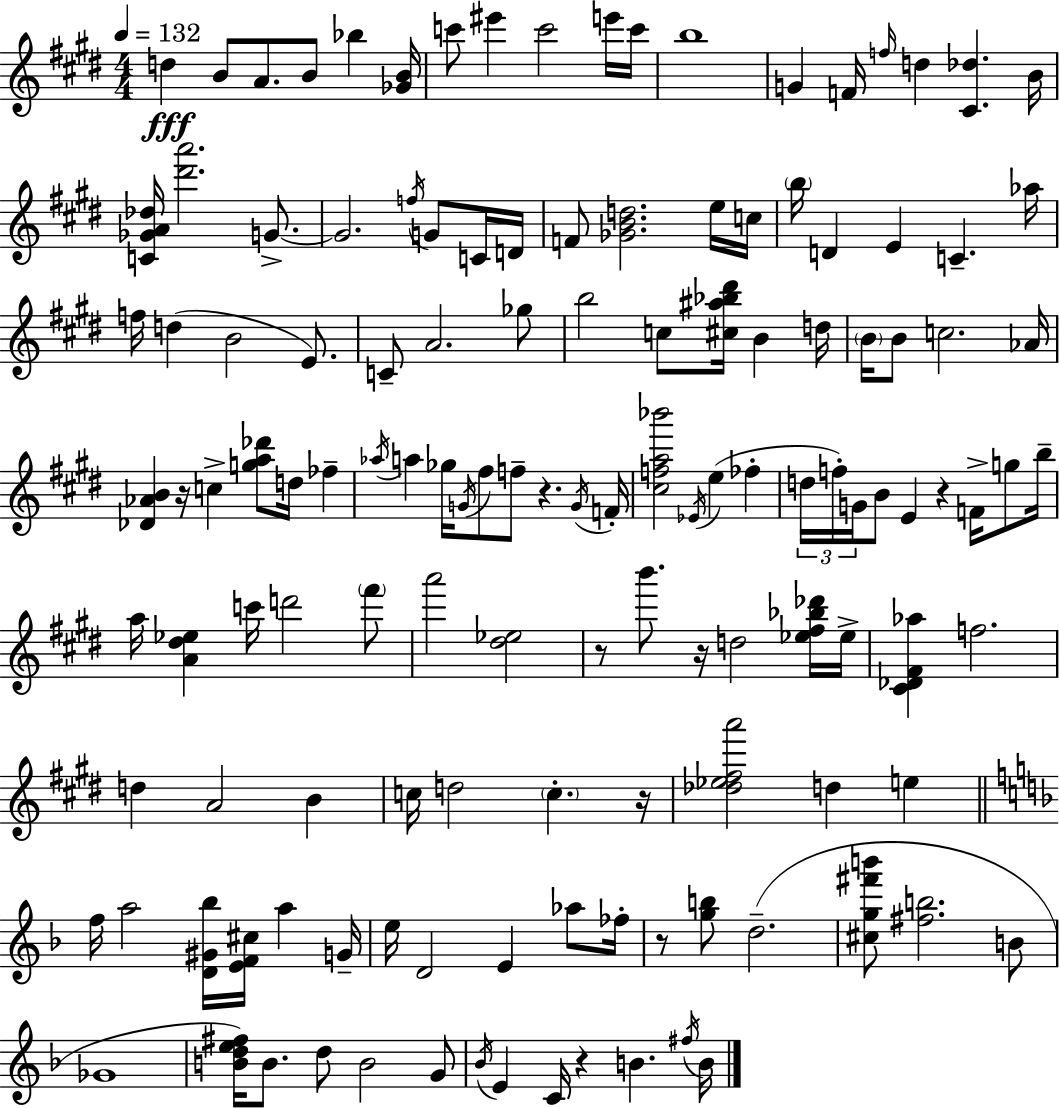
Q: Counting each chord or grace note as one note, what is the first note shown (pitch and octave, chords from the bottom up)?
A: D5